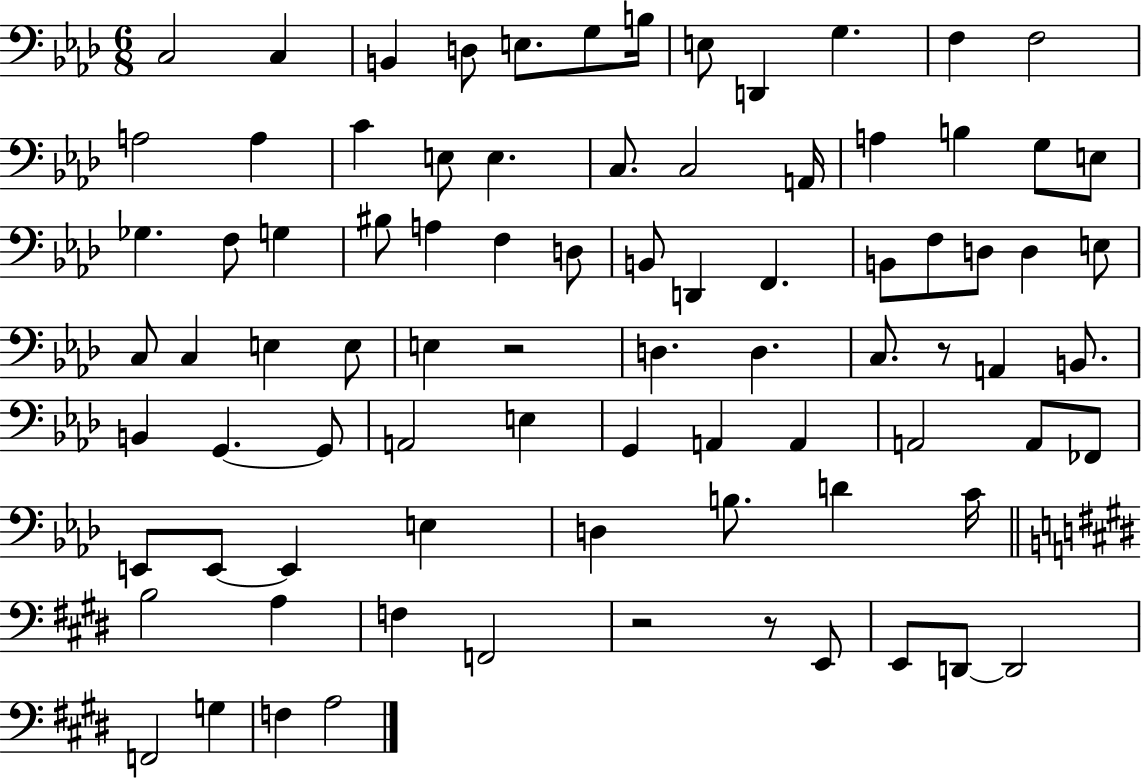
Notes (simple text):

C3/h C3/q B2/q D3/e E3/e. G3/e B3/s E3/e D2/q G3/q. F3/q F3/h A3/h A3/q C4/q E3/e E3/q. C3/e. C3/h A2/s A3/q B3/q G3/e E3/e Gb3/q. F3/e G3/q B#3/e A3/q F3/q D3/e B2/e D2/q F2/q. B2/e F3/e D3/e D3/q E3/e C3/e C3/q E3/q E3/e E3/q R/h D3/q. D3/q. C3/e. R/e A2/q B2/e. B2/q G2/q. G2/e A2/h E3/q G2/q A2/q A2/q A2/h A2/e Fb2/e E2/e E2/e E2/q E3/q D3/q B3/e. D4/q C4/s B3/h A3/q F3/q F2/h R/h R/e E2/e E2/e D2/e D2/h F2/h G3/q F3/q A3/h